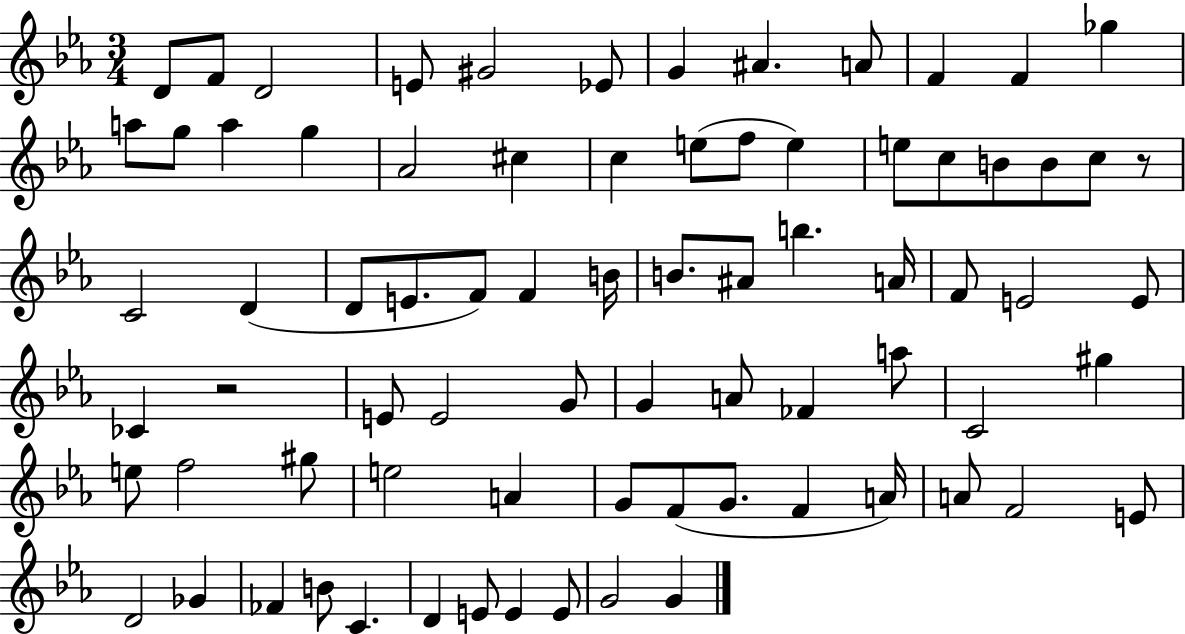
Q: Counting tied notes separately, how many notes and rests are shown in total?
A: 77